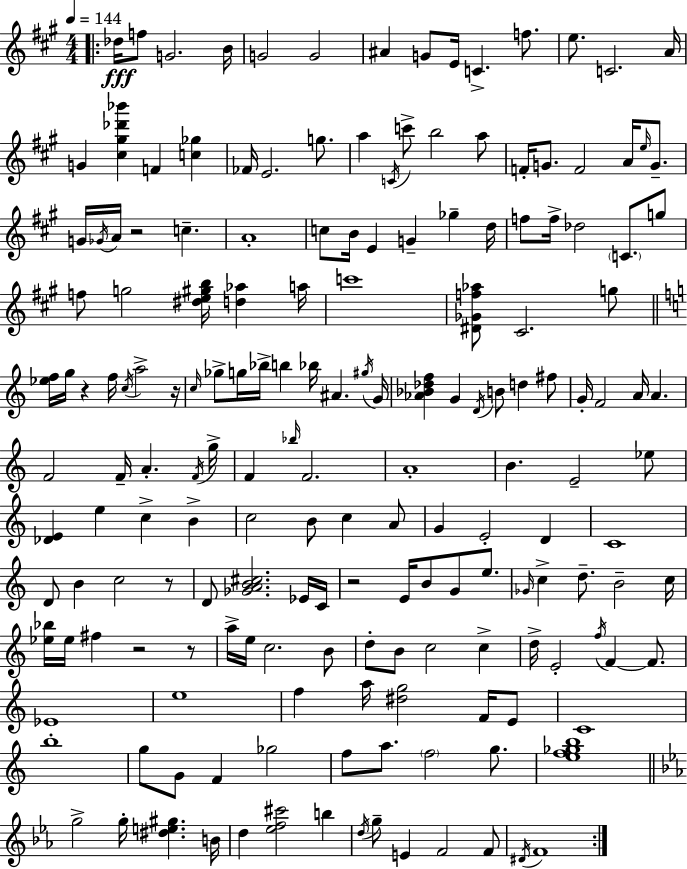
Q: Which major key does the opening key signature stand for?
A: A major